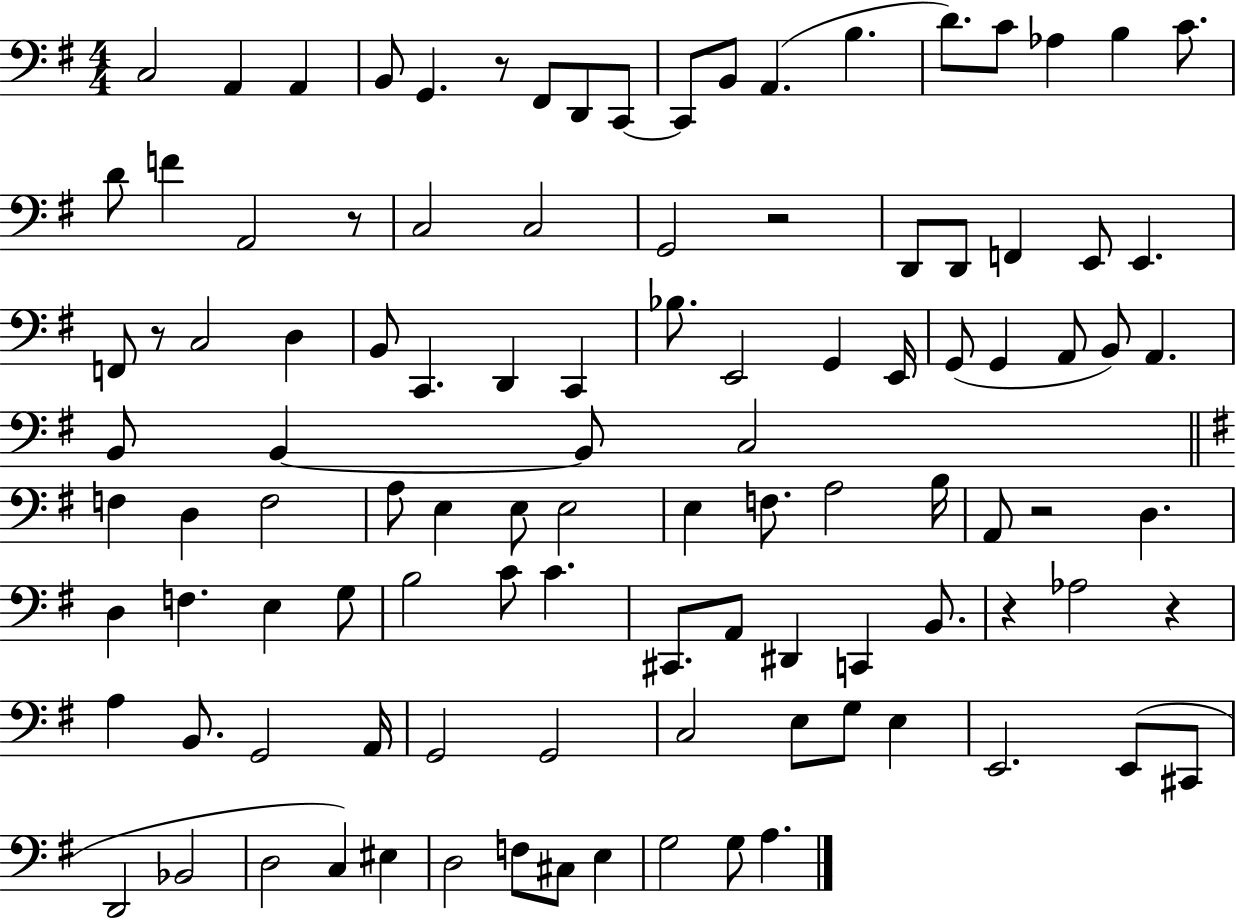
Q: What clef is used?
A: bass